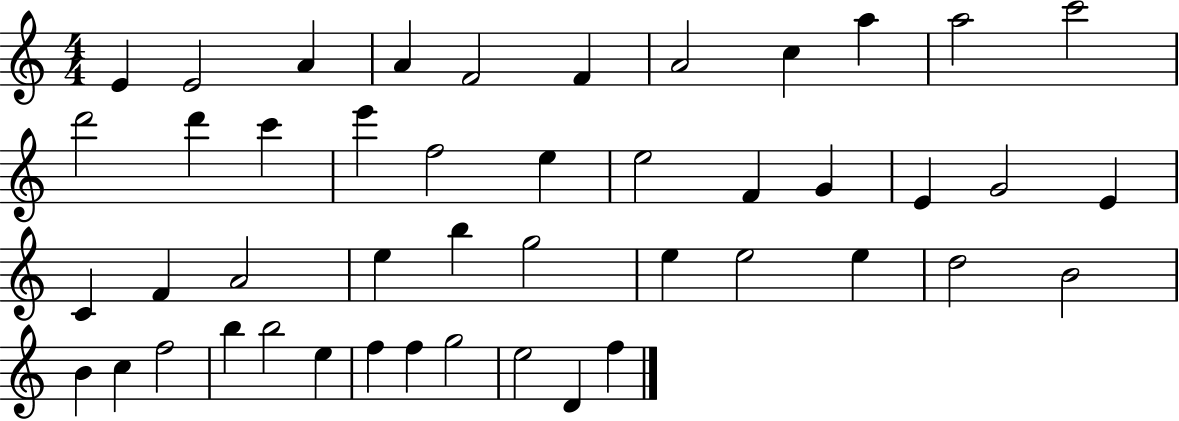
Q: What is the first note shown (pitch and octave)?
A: E4